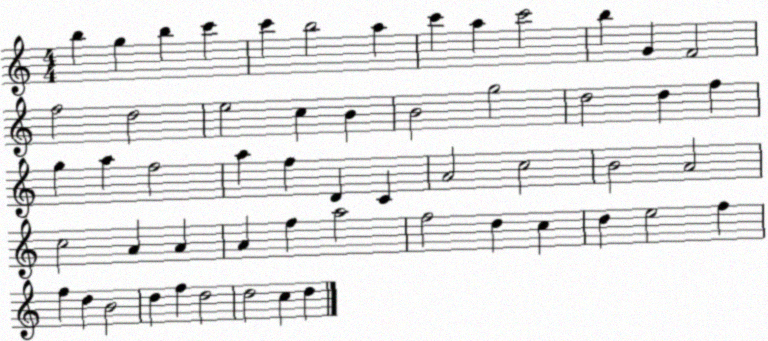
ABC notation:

X:1
T:
M:4/4
L:1/8
K:C
b2 g2 b2 c'2 | c'2 b4 a2 | c'2 a2 c'4 | b2 G2 F4 |
f4 d4 | e4 c2 B2 | B4 g4 | d4 d2 f2 |
g2 a2 f4 | a2 f2 D2 C2 | A4 c4 | B4 A4 |
c4 A2 A2 | A2 f2 a4 | f4 d2 c2 | d2 e4 f2 |
f2 d2 B4 | d2 f2 d4 | d4 c2 d2 |]